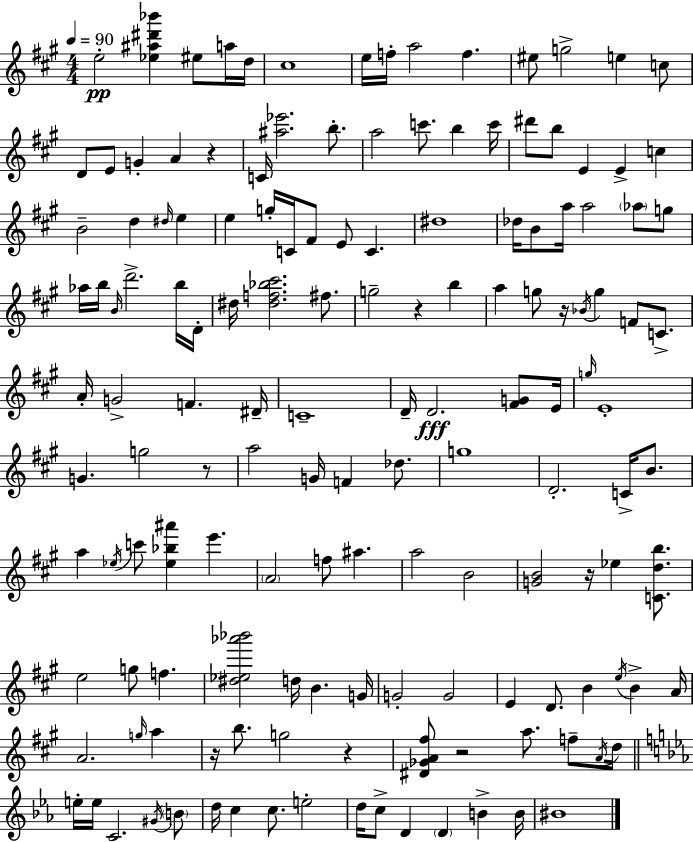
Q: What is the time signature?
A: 4/4